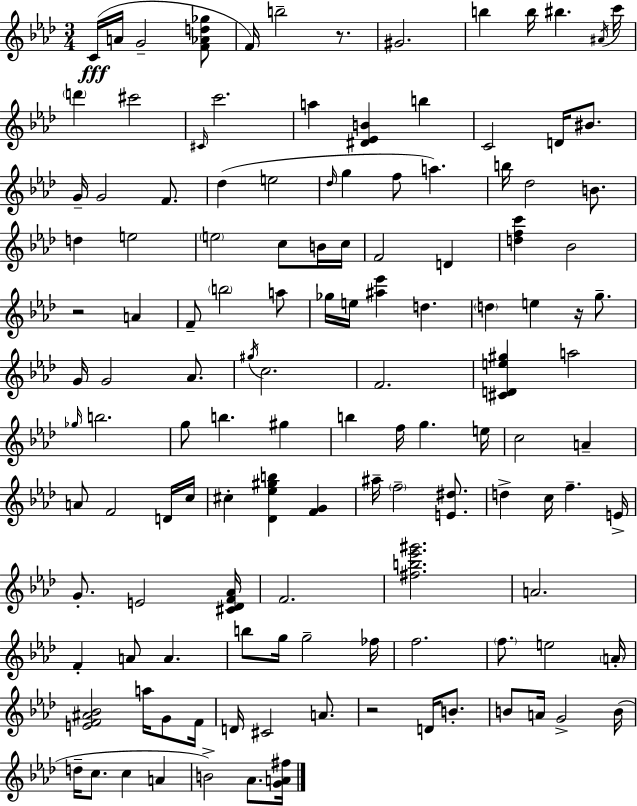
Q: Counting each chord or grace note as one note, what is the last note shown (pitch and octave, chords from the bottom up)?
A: [G4,A4,F#5]